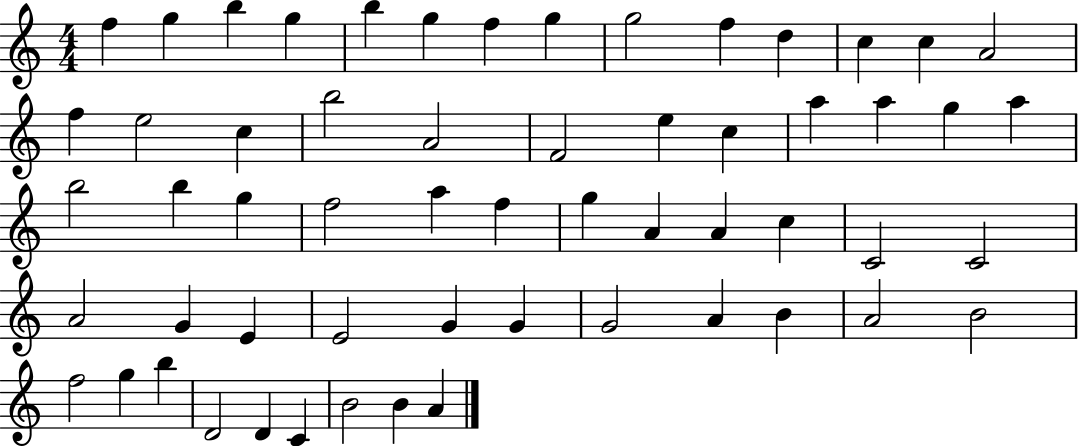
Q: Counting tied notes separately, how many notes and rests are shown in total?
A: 58